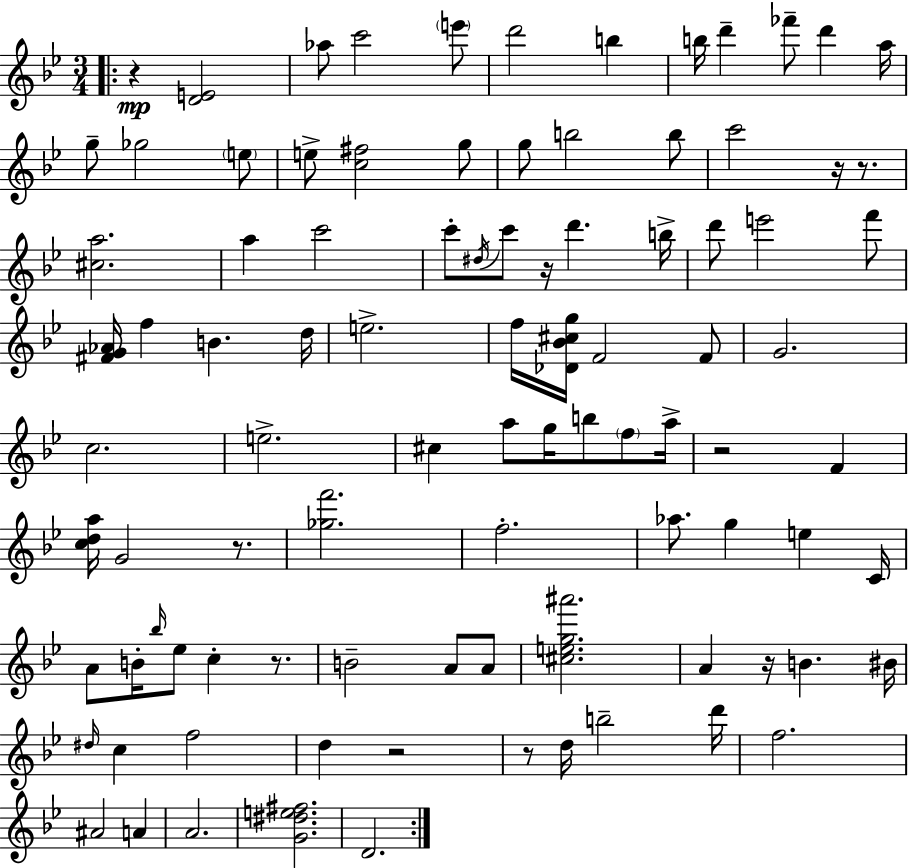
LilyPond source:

{
  \clef treble
  \numericTimeSignature
  \time 3/4
  \key g \minor
  \repeat volta 2 { \bar ".|:" r4\mp <d' e'>2 | aes''8 c'''2 \parenthesize e'''8 | d'''2 b''4 | b''16 d'''4-- fes'''8-- d'''4 a''16 | \break g''8-- ges''2 \parenthesize e''8 | e''8-> <c'' fis''>2 g''8 | g''8 b''2 b''8 | c'''2 r16 r8. | \break <cis'' a''>2. | a''4 c'''2 | c'''8-. \acciaccatura { dis''16 } c'''8 r16 d'''4. b''16-> | d'''8 e'''2 f'''8 | \break <fis' g' aes'>16 f''4 b'4. d''16 | e''2.-> | f''16 <des' bes' cis'' g''>16 f'2 f'8 | g'2. | \break c''2. | e''2.-> | cis''4 a''8 g''16 b''8 \parenthesize f''8 a''16-> | r2 f'4 | \break <c'' d'' a''>16 g'2 r8. | <ges'' f'''>2. | f''2.-. | aes''8. g''4 e''4 c'16 | \break a'8 b'16-. \grace { bes''16 } ees''8 c''4-. r8. | b'2-- a'8 a'8 | <cis'' e'' g'' ais'''>2. | a'4 r16 b'4. bis'16 | \break \grace { dis''16 } c''4 f''2 | d''4 r2 | r8 d''16 b''2-- d'''16 | f''2. | \break ais'2 a'4 | a'2. | <g' dis'' e'' fis''>2. | d'2. | \break }
}